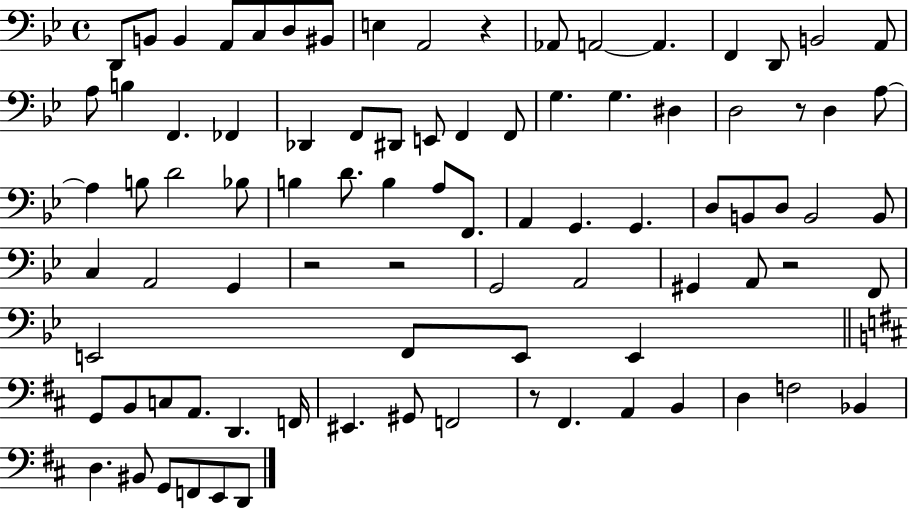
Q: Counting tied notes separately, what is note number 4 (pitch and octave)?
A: A2